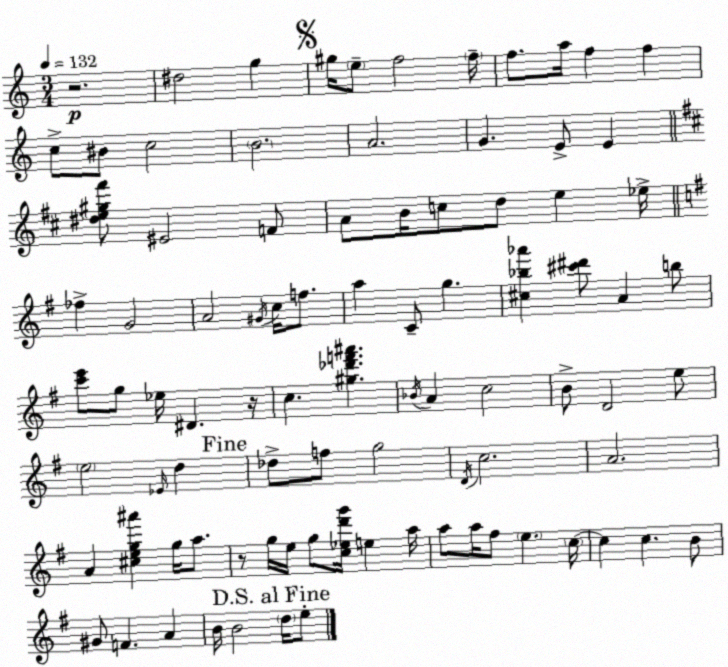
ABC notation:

X:1
T:
M:3/4
L:1/8
Q:1/4=132
K:C
!p!z6 | ^d4 g2 !segno!| ^g/2 !tenuto!e f4 !tenuto!f/2 | f3/2 a/2 f2 f2 |
!accent!c ^B c4 | B6 | A6 | G3 !accent!E E2 ||
K:D
[^de^gf'] ^E4 =F | A B/2 =c d e2 !accent!_e/2 ||
K:Em
!accent!_f2 G4 | A4 {/^G/2} c/2 =f3/2 | a2 !tenuto!C g3 | [^c_b_a']2 [^c'^d'] =A2 =b |
[c'e'] g _e/2 ^D3 z/2 | c3 [^g_d'=f'^a']3 | {/_B/2} A2 c4 | !accent!B D4 e |
e4 {_E/2} d2 "^Fine"| !accent!_d =f g4 | {/D/2} c6 | A6 |
A2 [^ceg^a']2 g/2 =a3/2 | z g/2 e/2 g [c_ed'g']/2 =e2 a/2 | a a/2 f e3 c/2- | c2 c3 B |
^G =F3 A2 | B/2 B4 d/2 .e "^D.S. al Fine"|]